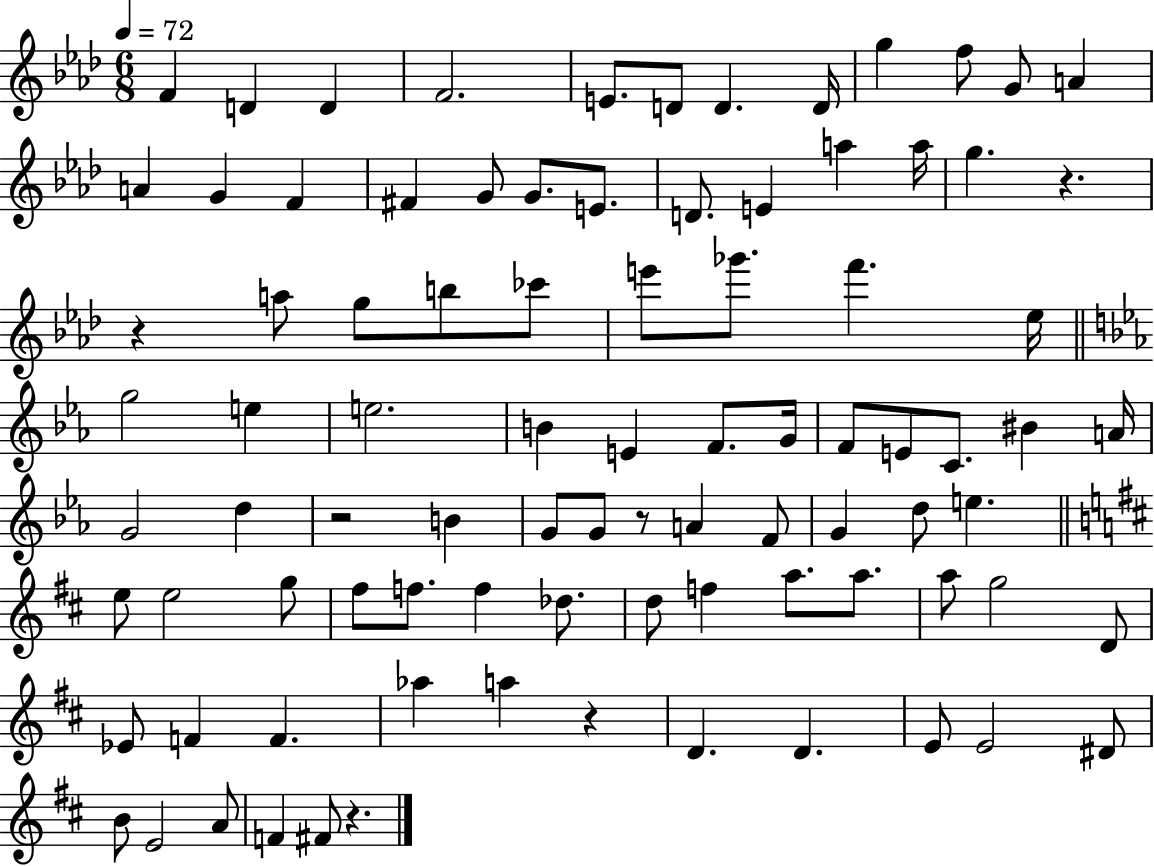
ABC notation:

X:1
T:
M:6/8
L:1/8
Q:1/4=72
K:Ab
F2 =D2 =D2 | F6 | =E3/2 =D =D3 =D/2 | g2 f G =A2 |
=A2 G2 F2 | ^F2 G G3/2 =E3/2 | =D3/2 =E2 =a2 =a/2 | g3 z3 |
z2 =a g =b _c' | =e' _g'3/2 f'3 _e/2 ||
K:Cm
g4 =e2 | =e6 | =B2 =E2 F3/2 G/2 | F =E C3/2 ^B2 =A/2 |
G4 d2 | z4 =B2 | G G z =A2 F | G2 d =e3 ||
K:D
e e4 g | f =f3/2 =f2 _d3/2 | d =f2 a3/2 a3/2 | a g4 D |
_E =F2 =F3 | _a2 =a2 z2 | D3 D3 | E E4 ^D |
B E4 A | =F2 ^F z3 |]